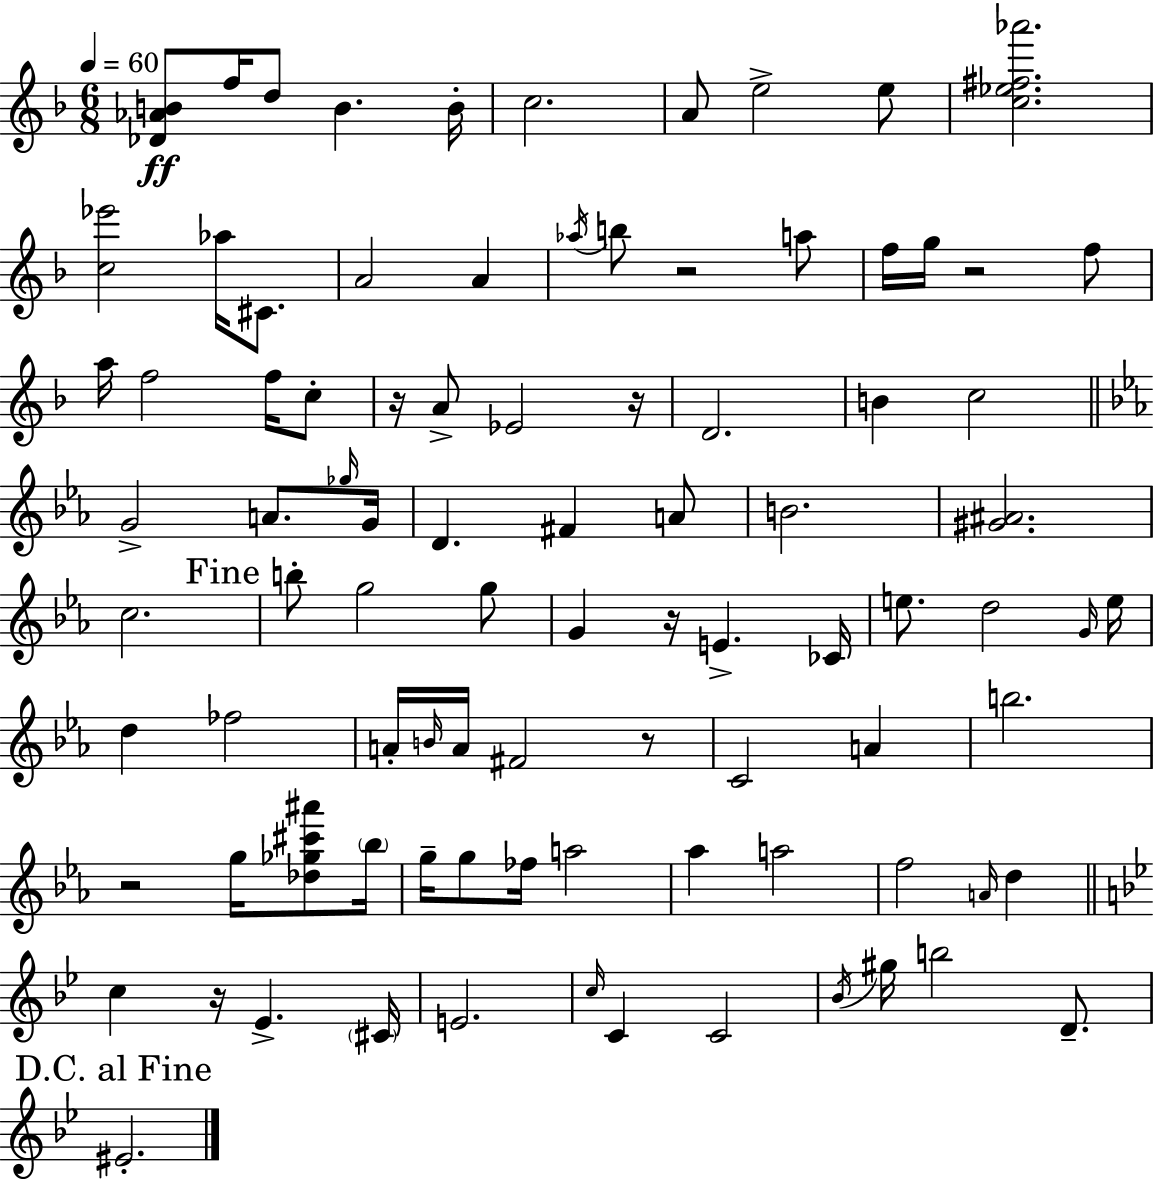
{
  \clef treble
  \numericTimeSignature
  \time 6/8
  \key f \major
  \tempo 4 = 60
  <des' aes' b'>8\ff f''16 d''8 b'4. b'16-. | c''2. | a'8 e''2-> e''8 | <c'' ees'' fis'' aes'''>2. | \break <c'' ees'''>2 aes''16 cis'8. | a'2 a'4 | \acciaccatura { aes''16 } b''8 r2 a''8 | f''16 g''16 r2 f''8 | \break a''16 f''2 f''16 c''8-. | r16 a'8-> ees'2 r16 | d'2. | b'4 c''2 | \break \bar "||" \break \key ees \major g'2-> a'8. \grace { ges''16 } g'16 | d'4. fis'4 a'8 | b'2. | <gis' ais'>2. | \break c''2. | \once \override Score.RehearsalMark.break-visibility = #begin-of-line-invisible \once \override Score.RehearsalMark.self-alignment-X = #RIGHT \mark "Fine" b''8-. g''2 g''8 | g'4 r16 e'4.-> ces'16 | e''8. d''2 \grace { g'16 } e''16 | \break d''4 fes''2 | a'16-. \grace { b'16 } a'16 fis'2 r8 | c'2 a'4 | b''2. | \break r2 g''16 <des'' ges'' cis''' ais'''>8 \parenthesize bes''16 | g''16-- g''8 fes''16 a''2 | aes''4 a''2 | f''2 \grace { a'16 } d''4 | \break \bar "||" \break \key bes \major c''4 r16 ees'4.-> \parenthesize cis'16 | e'2. | \grace { c''16 } c'4 c'2 | \acciaccatura { bes'16 } gis''16 b''2 d'8.-- | \break eis'2.-. | \once \override Score.RehearsalMark.break-visibility = #begin-of-line-invisible \once \override Score.RehearsalMark.self-alignment-X = #RIGHT \mark "D.C. al Fine" \bar "|."
}